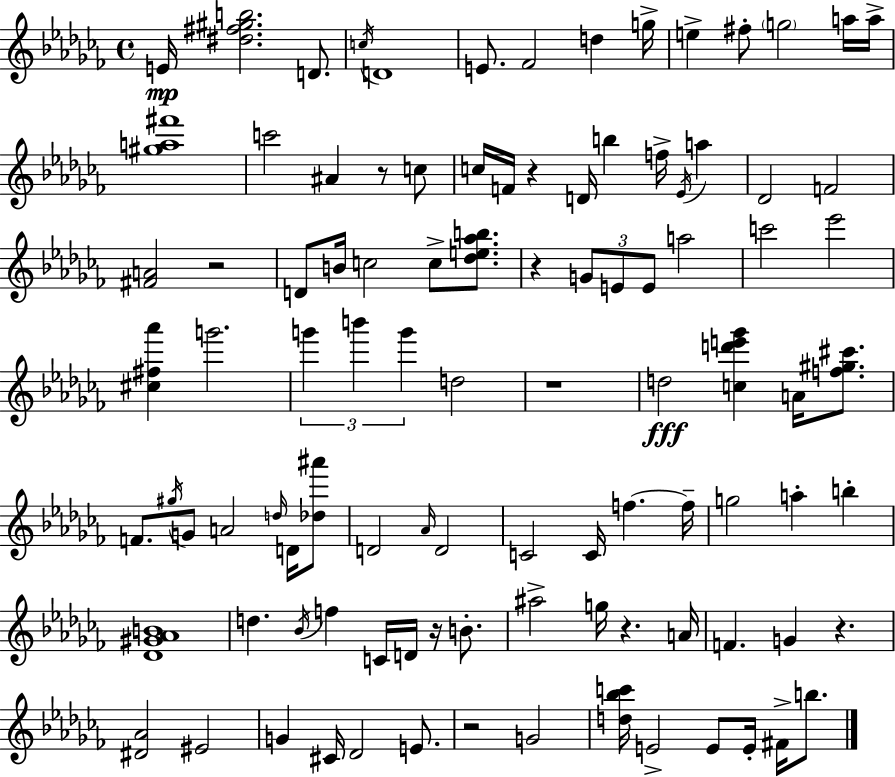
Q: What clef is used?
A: treble